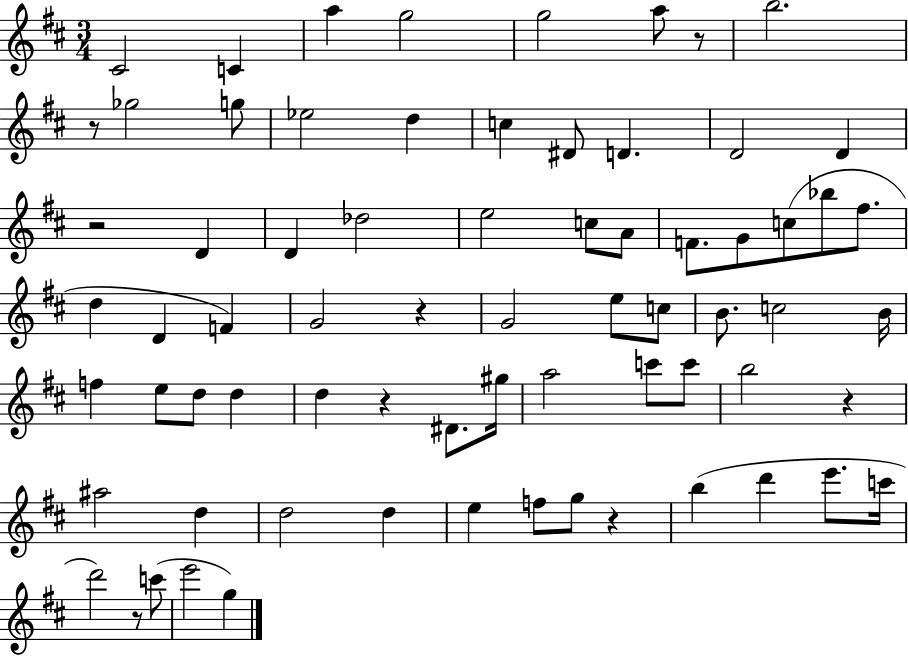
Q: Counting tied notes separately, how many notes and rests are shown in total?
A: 71